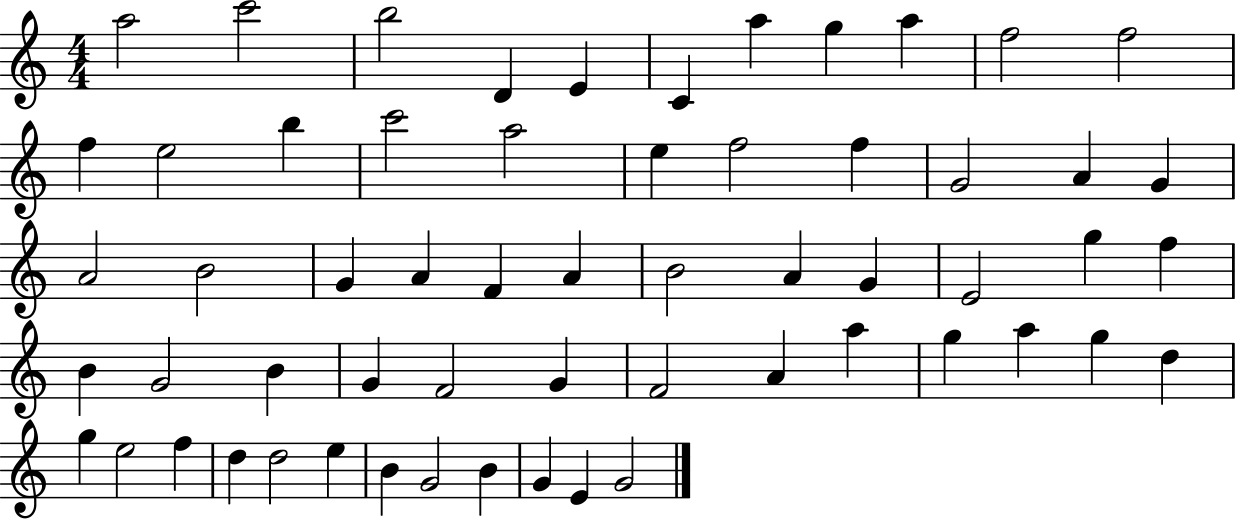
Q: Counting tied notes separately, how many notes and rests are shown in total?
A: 59